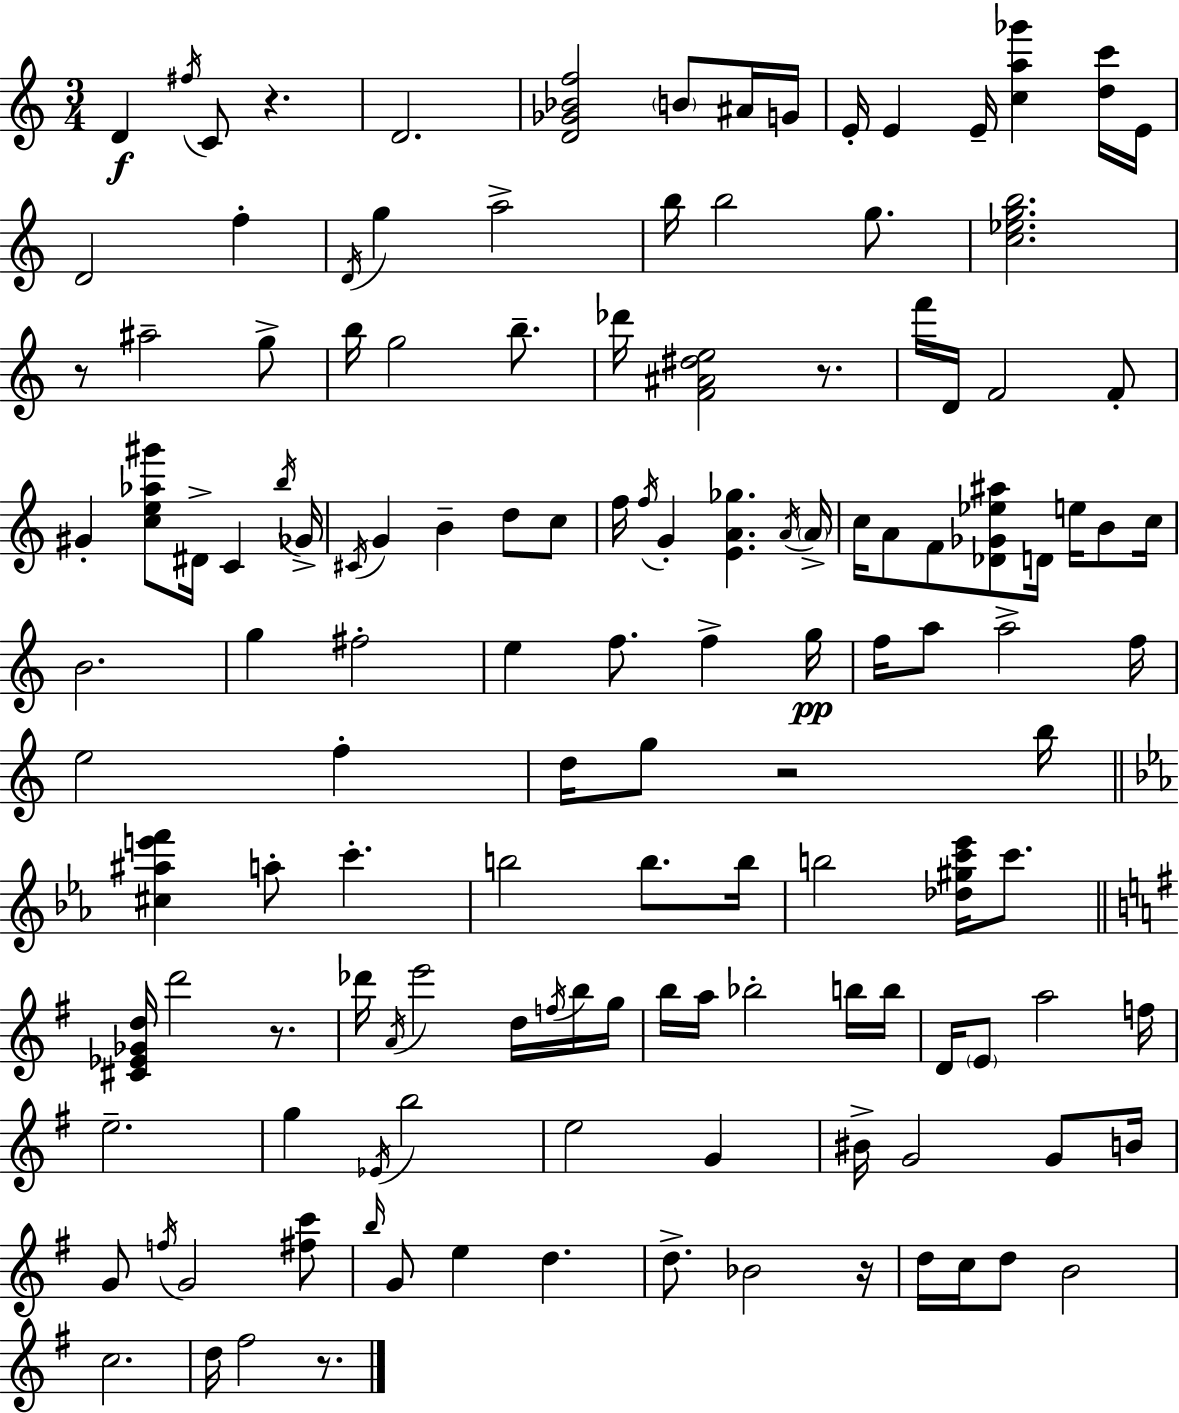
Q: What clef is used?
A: treble